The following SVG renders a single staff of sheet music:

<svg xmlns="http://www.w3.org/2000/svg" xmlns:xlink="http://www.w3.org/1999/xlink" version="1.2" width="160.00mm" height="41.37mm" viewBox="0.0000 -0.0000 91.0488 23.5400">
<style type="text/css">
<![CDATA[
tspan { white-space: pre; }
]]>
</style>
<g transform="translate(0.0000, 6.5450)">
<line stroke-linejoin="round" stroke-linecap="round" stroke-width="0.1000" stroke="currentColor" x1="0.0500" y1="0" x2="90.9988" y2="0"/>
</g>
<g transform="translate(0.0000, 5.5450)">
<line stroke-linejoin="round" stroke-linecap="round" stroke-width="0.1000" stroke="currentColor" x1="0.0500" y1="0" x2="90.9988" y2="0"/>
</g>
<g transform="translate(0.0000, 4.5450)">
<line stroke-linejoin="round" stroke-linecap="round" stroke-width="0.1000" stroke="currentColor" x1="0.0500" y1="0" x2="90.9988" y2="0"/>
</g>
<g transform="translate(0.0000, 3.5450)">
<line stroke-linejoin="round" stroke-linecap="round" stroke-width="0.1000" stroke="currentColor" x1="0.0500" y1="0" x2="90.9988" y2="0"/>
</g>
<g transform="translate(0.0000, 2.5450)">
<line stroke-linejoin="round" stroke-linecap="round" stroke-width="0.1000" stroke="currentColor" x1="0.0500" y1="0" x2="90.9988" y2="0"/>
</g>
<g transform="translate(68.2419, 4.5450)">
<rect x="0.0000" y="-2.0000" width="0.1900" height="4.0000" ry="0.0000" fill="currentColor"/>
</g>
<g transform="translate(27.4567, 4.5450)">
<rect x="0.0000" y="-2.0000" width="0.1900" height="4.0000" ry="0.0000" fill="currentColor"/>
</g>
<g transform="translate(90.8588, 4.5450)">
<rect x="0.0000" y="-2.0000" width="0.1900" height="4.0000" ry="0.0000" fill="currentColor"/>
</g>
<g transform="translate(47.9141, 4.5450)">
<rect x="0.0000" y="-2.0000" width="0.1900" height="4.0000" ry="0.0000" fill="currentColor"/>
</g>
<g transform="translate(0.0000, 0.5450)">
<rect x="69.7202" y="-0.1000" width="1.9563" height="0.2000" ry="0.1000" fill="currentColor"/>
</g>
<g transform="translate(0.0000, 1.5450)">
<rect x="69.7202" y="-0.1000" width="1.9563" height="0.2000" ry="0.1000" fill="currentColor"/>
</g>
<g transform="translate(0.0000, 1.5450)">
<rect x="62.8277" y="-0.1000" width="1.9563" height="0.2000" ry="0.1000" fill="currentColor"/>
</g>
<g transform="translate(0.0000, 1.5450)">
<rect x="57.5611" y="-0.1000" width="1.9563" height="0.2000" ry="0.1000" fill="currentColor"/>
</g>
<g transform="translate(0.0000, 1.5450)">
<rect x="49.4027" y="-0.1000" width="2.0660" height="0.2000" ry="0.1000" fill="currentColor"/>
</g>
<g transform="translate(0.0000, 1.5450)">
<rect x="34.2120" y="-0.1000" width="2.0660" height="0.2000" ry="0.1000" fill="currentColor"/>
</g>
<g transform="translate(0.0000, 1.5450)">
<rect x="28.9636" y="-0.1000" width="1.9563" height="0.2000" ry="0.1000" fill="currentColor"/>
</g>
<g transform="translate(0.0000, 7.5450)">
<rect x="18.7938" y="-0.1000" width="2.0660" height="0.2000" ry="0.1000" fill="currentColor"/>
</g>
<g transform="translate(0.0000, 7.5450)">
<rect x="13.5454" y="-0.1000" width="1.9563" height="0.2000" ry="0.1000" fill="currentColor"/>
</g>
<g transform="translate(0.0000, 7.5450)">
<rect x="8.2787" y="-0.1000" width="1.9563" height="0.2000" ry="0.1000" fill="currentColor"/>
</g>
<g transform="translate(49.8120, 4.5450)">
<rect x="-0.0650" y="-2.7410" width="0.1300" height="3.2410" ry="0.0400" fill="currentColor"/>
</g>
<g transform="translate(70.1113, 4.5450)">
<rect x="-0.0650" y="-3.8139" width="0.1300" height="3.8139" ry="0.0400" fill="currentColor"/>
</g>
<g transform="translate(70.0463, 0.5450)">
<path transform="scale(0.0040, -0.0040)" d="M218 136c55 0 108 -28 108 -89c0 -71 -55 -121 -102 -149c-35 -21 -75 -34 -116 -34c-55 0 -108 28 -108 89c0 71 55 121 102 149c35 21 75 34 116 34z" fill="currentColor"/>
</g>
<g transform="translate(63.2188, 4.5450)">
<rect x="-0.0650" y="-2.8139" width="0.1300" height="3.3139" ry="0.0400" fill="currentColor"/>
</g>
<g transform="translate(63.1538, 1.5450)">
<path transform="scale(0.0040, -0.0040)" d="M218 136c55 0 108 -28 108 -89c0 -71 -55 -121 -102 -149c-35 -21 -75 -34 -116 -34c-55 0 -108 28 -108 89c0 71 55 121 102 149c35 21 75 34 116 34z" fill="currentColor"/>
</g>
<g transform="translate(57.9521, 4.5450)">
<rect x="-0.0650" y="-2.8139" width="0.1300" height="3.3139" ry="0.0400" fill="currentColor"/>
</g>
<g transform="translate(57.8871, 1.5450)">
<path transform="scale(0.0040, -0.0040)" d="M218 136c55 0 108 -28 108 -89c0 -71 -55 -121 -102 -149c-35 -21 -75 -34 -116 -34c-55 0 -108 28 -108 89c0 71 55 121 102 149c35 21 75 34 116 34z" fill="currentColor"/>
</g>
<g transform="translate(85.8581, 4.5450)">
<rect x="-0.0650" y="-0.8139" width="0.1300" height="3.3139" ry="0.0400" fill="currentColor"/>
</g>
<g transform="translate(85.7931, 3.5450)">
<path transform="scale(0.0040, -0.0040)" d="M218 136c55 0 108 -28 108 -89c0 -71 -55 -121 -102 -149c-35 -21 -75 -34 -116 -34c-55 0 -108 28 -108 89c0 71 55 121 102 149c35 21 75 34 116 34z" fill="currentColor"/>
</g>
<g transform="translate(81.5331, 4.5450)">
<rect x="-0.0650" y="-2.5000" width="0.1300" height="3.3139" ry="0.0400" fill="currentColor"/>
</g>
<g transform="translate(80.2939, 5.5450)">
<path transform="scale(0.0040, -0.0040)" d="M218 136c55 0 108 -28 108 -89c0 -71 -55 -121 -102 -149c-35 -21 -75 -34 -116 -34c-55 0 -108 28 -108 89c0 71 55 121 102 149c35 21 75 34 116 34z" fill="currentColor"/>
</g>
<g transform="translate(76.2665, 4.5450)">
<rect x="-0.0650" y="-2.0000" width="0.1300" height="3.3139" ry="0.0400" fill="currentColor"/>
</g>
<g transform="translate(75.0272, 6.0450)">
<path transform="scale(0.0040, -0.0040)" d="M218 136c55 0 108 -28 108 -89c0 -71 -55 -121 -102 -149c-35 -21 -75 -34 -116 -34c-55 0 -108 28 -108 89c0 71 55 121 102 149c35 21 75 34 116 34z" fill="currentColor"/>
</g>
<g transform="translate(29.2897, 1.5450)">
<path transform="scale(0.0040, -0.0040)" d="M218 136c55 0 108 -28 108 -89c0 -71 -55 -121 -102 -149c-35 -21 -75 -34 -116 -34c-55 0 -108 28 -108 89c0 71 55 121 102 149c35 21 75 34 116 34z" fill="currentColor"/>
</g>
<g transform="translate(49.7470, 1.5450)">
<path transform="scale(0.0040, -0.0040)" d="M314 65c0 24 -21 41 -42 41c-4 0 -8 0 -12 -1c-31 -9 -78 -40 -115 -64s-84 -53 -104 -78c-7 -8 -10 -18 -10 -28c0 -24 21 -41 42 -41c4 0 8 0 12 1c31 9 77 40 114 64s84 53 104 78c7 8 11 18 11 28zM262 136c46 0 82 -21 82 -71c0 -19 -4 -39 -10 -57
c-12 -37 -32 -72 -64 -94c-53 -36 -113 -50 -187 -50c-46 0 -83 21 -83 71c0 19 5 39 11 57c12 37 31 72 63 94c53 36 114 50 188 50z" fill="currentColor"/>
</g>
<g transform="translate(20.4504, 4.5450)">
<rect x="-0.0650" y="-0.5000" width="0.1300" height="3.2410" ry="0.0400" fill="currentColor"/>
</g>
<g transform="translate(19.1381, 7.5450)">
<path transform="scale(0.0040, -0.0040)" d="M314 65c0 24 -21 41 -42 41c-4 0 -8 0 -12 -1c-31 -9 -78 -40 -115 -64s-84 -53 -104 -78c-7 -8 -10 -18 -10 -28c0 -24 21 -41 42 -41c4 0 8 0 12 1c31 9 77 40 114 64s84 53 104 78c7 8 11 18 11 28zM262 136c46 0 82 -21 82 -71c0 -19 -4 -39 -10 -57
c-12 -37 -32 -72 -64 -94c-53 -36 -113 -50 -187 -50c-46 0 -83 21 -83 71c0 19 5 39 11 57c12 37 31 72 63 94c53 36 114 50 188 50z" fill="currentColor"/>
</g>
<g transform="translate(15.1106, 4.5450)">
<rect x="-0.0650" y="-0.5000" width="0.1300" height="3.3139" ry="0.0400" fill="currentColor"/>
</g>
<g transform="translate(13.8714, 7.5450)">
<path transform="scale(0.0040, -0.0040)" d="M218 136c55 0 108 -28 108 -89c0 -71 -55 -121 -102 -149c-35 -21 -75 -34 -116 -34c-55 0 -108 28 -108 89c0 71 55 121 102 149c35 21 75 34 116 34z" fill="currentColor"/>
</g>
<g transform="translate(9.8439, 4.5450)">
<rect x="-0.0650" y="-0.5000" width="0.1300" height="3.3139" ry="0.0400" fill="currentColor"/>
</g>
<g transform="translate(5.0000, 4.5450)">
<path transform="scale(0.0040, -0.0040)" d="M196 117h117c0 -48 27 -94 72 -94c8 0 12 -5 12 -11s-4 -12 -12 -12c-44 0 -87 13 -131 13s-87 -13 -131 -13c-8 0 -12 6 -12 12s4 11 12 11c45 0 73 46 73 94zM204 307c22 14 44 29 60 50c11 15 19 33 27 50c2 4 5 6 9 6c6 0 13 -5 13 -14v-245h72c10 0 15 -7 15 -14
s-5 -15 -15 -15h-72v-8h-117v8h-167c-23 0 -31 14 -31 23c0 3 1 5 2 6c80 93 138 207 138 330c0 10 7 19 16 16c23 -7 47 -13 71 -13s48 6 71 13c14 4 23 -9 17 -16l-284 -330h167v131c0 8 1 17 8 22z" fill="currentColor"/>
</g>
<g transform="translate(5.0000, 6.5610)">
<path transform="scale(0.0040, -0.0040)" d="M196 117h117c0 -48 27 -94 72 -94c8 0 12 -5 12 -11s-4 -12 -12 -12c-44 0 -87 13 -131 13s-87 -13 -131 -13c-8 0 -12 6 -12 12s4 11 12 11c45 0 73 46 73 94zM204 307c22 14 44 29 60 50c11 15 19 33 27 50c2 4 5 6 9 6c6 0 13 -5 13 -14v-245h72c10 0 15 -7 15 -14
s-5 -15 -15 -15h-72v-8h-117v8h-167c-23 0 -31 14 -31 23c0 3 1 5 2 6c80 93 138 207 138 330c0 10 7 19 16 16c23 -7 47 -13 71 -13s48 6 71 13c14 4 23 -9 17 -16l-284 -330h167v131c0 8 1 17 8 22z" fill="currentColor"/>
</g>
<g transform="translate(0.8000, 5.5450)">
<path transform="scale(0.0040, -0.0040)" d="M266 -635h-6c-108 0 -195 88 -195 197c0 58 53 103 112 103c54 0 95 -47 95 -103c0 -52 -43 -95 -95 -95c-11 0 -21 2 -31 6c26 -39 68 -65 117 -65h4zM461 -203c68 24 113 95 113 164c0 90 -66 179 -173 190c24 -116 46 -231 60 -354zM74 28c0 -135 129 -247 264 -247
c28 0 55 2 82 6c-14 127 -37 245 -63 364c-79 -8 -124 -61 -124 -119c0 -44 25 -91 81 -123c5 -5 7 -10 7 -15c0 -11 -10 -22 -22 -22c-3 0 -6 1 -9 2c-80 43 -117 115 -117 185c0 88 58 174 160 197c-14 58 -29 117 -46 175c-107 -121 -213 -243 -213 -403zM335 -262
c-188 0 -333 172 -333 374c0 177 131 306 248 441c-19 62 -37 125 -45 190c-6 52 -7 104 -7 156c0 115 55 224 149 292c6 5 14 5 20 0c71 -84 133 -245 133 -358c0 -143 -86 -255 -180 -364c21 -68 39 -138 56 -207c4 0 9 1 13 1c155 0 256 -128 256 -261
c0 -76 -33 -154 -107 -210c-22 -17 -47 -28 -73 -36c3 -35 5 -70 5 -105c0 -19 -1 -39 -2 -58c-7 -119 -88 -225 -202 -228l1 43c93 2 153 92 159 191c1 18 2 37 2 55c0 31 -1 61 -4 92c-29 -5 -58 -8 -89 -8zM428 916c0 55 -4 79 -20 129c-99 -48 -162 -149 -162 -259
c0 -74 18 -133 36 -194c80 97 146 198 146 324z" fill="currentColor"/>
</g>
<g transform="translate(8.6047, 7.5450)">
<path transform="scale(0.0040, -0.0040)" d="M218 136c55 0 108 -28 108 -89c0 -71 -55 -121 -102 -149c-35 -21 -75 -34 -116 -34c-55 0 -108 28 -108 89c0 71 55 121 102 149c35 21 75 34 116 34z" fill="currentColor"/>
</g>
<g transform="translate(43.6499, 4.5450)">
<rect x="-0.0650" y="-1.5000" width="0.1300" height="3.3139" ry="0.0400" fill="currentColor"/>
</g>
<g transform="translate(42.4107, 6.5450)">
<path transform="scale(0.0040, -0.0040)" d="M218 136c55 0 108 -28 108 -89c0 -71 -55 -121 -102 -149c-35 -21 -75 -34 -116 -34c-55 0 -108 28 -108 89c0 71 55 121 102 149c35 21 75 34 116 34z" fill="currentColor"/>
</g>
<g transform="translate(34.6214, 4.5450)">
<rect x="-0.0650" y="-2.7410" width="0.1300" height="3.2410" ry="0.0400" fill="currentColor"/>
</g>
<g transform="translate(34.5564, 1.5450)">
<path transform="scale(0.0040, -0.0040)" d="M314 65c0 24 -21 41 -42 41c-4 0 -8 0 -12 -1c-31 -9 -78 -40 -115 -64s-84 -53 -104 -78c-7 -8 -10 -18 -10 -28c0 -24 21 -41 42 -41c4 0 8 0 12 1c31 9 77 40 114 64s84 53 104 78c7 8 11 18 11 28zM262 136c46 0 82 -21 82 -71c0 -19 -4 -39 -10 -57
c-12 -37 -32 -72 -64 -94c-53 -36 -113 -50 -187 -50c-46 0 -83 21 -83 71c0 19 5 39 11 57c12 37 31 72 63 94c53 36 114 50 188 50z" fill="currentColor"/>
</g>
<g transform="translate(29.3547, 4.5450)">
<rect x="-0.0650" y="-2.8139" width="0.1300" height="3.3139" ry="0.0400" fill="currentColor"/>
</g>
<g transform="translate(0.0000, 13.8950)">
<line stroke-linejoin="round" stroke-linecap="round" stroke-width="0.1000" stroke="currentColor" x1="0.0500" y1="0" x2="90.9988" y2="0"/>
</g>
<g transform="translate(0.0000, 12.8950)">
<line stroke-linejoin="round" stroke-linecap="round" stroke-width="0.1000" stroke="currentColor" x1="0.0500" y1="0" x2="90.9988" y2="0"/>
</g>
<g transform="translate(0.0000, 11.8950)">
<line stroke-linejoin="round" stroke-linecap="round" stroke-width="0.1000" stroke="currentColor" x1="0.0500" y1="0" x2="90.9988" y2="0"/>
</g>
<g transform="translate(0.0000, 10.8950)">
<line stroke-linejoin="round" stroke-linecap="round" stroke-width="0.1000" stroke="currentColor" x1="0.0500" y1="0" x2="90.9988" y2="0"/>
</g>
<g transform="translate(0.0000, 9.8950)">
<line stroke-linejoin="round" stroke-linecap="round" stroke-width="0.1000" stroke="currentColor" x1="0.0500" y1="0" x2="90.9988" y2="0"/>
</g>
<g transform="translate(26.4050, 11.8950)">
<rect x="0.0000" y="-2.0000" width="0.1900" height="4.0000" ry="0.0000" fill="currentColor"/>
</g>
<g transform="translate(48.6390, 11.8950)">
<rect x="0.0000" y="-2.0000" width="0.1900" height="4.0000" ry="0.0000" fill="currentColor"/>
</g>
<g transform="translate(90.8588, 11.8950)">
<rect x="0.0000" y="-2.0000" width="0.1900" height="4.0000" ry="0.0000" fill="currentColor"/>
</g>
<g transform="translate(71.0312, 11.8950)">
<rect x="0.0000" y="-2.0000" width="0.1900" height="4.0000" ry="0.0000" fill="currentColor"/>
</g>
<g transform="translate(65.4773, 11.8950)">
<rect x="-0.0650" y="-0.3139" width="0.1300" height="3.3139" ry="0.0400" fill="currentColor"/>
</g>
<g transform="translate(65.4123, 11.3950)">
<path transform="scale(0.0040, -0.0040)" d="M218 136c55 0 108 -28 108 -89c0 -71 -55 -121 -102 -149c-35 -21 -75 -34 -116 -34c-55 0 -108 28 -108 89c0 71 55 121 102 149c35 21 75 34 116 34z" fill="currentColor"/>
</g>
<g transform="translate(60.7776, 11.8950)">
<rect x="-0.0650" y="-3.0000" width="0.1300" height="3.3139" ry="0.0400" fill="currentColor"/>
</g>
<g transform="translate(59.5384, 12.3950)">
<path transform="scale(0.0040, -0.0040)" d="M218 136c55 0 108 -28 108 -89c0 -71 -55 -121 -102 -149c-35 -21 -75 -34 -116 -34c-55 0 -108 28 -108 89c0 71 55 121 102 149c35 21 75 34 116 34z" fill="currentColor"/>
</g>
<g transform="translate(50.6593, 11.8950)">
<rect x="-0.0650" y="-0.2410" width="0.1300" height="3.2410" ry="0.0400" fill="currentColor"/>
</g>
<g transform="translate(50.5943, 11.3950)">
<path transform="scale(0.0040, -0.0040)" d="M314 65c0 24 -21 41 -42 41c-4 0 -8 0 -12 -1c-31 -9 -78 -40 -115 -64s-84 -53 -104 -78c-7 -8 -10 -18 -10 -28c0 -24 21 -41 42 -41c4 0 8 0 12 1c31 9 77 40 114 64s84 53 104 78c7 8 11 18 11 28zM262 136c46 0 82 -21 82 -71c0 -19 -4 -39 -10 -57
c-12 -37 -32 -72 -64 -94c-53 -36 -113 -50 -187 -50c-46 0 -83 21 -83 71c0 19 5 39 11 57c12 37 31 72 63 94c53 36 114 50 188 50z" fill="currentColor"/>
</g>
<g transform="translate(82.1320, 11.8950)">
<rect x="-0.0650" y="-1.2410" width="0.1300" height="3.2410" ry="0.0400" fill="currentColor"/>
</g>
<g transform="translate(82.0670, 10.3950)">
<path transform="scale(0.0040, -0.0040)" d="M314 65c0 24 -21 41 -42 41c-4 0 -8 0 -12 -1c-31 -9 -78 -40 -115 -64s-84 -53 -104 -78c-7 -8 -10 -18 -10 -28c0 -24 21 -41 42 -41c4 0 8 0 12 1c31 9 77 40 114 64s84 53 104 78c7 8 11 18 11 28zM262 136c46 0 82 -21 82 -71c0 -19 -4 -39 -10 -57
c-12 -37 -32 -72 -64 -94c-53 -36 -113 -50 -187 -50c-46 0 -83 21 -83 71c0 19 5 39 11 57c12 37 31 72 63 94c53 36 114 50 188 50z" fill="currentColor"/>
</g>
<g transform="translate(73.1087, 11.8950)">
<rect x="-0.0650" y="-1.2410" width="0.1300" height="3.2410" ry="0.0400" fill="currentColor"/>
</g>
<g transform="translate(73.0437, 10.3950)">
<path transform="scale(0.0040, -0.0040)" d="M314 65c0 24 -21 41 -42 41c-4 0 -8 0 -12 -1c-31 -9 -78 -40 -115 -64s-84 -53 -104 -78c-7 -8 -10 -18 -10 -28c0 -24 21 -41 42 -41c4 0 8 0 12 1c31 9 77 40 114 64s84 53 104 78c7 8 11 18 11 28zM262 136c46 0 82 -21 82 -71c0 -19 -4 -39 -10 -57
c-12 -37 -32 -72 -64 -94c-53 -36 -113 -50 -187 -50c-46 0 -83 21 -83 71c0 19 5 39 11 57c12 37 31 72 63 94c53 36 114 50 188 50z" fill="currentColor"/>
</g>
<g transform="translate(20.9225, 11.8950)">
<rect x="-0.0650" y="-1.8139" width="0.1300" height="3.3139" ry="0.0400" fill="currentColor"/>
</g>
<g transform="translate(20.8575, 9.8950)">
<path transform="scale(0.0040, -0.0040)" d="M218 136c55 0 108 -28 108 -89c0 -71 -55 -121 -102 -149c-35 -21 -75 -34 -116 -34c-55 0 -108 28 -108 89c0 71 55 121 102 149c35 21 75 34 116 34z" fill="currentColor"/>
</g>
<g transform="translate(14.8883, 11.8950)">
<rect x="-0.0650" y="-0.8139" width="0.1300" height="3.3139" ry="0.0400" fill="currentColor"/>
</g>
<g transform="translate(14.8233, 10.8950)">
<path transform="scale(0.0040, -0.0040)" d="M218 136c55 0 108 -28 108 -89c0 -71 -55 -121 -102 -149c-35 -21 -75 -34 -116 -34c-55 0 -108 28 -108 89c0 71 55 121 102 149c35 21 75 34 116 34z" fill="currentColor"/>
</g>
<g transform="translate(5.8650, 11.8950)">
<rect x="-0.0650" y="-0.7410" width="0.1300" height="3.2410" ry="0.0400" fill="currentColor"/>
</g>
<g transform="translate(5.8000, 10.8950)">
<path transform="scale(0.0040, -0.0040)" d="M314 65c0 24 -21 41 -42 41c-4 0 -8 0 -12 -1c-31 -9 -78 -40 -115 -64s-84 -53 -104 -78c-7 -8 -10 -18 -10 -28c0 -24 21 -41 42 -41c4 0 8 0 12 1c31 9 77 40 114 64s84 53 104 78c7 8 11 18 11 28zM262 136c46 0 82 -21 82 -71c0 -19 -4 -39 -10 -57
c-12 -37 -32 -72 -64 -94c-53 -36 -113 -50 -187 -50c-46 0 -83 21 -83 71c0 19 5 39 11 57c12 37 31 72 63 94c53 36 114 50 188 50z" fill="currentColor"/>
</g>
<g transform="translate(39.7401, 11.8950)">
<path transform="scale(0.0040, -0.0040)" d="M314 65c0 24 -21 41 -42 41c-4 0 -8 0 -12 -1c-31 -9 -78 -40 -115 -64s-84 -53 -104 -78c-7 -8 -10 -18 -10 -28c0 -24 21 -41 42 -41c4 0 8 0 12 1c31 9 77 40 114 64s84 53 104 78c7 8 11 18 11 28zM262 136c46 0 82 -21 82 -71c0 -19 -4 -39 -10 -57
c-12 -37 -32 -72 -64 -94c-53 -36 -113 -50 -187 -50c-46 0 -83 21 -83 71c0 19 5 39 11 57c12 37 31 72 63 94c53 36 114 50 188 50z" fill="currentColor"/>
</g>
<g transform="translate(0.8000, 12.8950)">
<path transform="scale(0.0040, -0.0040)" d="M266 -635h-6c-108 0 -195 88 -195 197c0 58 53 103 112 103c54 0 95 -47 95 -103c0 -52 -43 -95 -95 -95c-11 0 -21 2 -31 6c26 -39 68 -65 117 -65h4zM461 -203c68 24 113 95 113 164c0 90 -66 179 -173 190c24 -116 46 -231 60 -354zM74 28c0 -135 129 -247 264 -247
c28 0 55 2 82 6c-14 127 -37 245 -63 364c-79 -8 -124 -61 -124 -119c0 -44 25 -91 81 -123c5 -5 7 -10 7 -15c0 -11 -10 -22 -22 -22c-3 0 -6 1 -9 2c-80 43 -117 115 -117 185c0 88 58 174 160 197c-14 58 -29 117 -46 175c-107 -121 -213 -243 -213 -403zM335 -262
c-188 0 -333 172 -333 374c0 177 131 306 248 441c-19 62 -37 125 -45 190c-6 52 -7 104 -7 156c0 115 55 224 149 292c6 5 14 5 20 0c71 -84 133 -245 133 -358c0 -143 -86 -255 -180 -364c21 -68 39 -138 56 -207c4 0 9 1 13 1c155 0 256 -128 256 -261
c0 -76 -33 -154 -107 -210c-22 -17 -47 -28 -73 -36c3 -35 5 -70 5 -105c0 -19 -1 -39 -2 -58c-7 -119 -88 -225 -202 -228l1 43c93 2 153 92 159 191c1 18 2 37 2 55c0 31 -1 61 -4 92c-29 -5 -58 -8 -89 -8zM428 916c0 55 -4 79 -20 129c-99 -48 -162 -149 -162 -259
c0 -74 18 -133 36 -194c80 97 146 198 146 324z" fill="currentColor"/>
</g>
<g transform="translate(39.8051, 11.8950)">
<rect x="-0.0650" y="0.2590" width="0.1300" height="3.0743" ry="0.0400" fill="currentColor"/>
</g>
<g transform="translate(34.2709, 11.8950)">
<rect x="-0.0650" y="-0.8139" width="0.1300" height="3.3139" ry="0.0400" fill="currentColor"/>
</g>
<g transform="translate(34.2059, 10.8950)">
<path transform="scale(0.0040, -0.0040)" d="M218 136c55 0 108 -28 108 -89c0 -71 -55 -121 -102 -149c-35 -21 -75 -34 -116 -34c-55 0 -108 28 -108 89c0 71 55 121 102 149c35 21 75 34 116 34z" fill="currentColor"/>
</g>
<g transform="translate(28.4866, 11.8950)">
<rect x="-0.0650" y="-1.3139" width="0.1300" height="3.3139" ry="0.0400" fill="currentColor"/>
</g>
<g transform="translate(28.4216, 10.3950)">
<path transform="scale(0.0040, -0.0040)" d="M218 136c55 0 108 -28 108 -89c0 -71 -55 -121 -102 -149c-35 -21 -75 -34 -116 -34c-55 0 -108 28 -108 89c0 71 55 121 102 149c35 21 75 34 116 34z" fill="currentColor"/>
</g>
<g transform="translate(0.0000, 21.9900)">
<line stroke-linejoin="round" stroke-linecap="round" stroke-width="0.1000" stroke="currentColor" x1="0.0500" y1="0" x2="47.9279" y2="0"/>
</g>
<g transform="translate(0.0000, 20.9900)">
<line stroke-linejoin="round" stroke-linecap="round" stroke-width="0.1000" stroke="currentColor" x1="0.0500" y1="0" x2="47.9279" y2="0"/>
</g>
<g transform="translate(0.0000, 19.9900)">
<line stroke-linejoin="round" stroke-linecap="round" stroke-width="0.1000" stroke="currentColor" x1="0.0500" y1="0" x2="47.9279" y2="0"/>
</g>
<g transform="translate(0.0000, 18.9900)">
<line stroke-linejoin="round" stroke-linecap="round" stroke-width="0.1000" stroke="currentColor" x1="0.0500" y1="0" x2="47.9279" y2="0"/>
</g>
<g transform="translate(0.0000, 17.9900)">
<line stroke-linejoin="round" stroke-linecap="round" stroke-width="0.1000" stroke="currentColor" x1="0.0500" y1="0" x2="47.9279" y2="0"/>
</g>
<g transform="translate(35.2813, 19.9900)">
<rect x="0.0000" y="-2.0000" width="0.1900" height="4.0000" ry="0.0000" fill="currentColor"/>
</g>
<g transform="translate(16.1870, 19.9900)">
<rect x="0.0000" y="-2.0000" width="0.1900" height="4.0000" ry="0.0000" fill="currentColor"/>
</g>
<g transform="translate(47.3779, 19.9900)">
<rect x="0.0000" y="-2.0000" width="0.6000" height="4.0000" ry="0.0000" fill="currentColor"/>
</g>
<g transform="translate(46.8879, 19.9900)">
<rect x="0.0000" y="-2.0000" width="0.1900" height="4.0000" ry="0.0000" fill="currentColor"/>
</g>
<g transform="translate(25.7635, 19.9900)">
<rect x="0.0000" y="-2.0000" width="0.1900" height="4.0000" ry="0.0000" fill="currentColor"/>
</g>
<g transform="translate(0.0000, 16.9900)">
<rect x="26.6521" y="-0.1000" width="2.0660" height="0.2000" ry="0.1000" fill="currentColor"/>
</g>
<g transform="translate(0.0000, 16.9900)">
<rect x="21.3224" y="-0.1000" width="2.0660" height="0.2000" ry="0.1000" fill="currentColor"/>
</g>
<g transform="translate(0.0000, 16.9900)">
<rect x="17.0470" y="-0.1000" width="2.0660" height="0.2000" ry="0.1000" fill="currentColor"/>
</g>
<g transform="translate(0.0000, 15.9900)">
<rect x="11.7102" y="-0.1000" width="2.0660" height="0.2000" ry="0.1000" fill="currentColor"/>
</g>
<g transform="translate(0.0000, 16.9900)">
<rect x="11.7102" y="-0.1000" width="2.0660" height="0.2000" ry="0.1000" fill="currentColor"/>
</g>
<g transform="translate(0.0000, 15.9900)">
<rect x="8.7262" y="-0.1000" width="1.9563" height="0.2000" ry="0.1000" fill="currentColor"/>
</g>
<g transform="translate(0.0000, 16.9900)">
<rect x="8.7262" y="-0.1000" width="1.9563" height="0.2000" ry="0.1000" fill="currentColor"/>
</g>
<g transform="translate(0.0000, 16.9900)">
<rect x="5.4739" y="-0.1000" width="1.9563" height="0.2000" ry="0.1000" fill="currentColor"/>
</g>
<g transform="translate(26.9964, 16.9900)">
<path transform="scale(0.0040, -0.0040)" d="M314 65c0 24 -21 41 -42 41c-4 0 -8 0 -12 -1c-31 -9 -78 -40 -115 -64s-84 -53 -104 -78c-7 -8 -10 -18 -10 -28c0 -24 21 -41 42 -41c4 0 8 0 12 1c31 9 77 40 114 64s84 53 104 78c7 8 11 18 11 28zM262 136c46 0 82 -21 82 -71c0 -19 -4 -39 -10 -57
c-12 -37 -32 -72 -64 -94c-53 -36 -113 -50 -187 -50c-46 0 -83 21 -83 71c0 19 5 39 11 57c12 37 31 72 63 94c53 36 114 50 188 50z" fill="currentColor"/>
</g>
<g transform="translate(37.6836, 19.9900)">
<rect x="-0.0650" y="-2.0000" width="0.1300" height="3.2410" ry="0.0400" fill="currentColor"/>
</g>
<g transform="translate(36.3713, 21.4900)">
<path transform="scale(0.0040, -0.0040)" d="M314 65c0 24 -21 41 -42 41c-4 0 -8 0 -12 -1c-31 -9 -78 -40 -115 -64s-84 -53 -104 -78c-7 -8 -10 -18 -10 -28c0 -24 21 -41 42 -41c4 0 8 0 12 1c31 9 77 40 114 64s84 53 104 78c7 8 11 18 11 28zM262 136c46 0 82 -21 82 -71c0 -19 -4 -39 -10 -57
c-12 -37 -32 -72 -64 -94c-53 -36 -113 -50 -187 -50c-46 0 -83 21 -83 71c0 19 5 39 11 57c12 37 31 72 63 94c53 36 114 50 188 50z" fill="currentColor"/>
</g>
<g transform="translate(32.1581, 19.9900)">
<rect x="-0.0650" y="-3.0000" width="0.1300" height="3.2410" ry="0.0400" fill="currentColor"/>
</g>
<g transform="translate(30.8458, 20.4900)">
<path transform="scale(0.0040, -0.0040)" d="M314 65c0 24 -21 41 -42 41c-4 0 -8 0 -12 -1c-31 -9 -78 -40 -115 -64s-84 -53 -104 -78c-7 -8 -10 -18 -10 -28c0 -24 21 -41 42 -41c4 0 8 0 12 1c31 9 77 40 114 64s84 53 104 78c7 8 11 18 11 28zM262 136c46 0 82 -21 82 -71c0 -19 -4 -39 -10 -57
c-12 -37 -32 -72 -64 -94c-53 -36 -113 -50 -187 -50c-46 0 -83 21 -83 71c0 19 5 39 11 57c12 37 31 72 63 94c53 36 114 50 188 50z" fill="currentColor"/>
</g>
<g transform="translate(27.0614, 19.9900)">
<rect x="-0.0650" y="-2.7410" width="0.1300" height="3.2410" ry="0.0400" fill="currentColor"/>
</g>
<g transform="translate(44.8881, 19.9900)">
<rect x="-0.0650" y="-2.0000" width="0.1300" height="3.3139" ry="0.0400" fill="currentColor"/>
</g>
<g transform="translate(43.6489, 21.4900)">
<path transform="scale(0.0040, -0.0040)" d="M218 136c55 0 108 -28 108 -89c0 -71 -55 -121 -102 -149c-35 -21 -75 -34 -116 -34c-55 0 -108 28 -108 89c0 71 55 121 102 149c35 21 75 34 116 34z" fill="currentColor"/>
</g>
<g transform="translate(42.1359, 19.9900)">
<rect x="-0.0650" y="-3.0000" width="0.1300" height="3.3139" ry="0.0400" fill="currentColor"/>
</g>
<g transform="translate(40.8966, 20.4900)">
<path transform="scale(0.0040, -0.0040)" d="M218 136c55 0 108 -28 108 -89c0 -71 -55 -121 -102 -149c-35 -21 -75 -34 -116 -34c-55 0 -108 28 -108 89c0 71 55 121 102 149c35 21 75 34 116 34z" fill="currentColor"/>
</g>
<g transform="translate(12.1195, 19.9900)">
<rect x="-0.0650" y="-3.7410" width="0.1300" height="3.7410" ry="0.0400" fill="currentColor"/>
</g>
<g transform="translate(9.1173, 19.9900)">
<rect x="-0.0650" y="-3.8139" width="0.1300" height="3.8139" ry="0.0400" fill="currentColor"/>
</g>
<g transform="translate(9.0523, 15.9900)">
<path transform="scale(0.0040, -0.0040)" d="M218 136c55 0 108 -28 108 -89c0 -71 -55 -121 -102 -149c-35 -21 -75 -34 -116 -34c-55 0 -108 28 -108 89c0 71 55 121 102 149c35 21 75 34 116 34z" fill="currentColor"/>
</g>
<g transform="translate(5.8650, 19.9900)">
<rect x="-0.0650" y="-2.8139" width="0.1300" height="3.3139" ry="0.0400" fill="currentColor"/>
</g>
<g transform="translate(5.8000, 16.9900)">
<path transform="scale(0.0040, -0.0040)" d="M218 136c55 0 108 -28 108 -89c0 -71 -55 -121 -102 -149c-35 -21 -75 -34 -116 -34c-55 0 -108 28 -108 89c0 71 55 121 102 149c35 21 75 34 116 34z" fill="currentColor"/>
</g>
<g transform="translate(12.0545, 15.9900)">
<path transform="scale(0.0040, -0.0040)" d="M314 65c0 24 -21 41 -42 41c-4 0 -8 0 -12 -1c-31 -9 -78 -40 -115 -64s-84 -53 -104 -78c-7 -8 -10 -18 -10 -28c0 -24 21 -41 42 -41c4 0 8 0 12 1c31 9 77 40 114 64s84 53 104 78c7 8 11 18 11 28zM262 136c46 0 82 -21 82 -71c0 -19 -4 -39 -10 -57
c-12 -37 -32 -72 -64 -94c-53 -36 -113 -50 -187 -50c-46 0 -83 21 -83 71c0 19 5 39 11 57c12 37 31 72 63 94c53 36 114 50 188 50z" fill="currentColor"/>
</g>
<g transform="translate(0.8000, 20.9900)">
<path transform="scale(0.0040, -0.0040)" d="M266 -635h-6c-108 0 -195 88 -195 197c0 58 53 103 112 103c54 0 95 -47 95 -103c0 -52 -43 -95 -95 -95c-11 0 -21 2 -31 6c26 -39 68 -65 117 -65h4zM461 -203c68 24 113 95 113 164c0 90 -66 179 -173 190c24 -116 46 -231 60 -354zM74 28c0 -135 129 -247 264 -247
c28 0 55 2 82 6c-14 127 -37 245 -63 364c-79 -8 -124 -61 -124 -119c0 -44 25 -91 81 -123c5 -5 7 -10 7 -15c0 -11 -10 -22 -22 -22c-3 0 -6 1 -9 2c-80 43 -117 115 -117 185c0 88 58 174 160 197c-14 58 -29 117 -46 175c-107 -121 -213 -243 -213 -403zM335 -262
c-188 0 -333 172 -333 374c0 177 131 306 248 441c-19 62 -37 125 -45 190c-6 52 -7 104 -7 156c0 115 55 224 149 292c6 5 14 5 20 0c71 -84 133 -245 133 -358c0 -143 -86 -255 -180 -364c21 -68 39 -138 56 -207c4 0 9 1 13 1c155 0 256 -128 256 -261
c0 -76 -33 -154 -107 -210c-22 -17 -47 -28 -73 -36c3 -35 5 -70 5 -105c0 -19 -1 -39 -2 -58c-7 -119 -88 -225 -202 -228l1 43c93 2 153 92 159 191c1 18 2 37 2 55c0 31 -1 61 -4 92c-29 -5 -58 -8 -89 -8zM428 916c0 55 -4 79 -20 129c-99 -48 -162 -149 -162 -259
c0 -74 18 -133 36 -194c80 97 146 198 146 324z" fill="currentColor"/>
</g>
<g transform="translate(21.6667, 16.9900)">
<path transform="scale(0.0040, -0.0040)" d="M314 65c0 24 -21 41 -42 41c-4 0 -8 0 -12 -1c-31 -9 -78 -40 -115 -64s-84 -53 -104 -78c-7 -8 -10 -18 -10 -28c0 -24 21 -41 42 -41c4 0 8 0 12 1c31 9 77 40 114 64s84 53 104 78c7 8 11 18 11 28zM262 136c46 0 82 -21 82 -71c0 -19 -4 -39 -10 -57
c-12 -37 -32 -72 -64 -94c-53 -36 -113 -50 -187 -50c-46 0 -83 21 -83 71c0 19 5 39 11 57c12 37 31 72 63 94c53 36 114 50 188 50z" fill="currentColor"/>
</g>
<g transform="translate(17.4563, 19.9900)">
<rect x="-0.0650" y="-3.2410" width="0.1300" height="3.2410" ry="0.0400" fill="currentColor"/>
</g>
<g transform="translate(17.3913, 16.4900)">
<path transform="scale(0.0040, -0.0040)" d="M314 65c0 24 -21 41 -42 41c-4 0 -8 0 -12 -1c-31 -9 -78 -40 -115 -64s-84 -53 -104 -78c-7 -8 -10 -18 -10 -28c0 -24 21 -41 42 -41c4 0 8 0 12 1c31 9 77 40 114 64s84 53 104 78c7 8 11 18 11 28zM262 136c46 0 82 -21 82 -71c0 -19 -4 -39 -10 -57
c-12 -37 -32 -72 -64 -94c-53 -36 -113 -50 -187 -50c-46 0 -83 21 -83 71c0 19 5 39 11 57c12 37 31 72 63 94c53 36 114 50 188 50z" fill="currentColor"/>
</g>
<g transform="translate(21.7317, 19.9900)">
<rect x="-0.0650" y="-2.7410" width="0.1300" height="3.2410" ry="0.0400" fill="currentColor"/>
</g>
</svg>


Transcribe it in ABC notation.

X:1
T:
M:4/4
L:1/8
K:C
C2 C2 C4 | a2 a4 E2 | a4 a2 a2 | c'2 F2 G2 d2 |
d4 d2 f2 | e2 d2 B4 | c4 A2 c2 | e4 e4 |
a2 c'2 c'4 | b4 a4 | a4 A4 | F4 A2 F2 |]